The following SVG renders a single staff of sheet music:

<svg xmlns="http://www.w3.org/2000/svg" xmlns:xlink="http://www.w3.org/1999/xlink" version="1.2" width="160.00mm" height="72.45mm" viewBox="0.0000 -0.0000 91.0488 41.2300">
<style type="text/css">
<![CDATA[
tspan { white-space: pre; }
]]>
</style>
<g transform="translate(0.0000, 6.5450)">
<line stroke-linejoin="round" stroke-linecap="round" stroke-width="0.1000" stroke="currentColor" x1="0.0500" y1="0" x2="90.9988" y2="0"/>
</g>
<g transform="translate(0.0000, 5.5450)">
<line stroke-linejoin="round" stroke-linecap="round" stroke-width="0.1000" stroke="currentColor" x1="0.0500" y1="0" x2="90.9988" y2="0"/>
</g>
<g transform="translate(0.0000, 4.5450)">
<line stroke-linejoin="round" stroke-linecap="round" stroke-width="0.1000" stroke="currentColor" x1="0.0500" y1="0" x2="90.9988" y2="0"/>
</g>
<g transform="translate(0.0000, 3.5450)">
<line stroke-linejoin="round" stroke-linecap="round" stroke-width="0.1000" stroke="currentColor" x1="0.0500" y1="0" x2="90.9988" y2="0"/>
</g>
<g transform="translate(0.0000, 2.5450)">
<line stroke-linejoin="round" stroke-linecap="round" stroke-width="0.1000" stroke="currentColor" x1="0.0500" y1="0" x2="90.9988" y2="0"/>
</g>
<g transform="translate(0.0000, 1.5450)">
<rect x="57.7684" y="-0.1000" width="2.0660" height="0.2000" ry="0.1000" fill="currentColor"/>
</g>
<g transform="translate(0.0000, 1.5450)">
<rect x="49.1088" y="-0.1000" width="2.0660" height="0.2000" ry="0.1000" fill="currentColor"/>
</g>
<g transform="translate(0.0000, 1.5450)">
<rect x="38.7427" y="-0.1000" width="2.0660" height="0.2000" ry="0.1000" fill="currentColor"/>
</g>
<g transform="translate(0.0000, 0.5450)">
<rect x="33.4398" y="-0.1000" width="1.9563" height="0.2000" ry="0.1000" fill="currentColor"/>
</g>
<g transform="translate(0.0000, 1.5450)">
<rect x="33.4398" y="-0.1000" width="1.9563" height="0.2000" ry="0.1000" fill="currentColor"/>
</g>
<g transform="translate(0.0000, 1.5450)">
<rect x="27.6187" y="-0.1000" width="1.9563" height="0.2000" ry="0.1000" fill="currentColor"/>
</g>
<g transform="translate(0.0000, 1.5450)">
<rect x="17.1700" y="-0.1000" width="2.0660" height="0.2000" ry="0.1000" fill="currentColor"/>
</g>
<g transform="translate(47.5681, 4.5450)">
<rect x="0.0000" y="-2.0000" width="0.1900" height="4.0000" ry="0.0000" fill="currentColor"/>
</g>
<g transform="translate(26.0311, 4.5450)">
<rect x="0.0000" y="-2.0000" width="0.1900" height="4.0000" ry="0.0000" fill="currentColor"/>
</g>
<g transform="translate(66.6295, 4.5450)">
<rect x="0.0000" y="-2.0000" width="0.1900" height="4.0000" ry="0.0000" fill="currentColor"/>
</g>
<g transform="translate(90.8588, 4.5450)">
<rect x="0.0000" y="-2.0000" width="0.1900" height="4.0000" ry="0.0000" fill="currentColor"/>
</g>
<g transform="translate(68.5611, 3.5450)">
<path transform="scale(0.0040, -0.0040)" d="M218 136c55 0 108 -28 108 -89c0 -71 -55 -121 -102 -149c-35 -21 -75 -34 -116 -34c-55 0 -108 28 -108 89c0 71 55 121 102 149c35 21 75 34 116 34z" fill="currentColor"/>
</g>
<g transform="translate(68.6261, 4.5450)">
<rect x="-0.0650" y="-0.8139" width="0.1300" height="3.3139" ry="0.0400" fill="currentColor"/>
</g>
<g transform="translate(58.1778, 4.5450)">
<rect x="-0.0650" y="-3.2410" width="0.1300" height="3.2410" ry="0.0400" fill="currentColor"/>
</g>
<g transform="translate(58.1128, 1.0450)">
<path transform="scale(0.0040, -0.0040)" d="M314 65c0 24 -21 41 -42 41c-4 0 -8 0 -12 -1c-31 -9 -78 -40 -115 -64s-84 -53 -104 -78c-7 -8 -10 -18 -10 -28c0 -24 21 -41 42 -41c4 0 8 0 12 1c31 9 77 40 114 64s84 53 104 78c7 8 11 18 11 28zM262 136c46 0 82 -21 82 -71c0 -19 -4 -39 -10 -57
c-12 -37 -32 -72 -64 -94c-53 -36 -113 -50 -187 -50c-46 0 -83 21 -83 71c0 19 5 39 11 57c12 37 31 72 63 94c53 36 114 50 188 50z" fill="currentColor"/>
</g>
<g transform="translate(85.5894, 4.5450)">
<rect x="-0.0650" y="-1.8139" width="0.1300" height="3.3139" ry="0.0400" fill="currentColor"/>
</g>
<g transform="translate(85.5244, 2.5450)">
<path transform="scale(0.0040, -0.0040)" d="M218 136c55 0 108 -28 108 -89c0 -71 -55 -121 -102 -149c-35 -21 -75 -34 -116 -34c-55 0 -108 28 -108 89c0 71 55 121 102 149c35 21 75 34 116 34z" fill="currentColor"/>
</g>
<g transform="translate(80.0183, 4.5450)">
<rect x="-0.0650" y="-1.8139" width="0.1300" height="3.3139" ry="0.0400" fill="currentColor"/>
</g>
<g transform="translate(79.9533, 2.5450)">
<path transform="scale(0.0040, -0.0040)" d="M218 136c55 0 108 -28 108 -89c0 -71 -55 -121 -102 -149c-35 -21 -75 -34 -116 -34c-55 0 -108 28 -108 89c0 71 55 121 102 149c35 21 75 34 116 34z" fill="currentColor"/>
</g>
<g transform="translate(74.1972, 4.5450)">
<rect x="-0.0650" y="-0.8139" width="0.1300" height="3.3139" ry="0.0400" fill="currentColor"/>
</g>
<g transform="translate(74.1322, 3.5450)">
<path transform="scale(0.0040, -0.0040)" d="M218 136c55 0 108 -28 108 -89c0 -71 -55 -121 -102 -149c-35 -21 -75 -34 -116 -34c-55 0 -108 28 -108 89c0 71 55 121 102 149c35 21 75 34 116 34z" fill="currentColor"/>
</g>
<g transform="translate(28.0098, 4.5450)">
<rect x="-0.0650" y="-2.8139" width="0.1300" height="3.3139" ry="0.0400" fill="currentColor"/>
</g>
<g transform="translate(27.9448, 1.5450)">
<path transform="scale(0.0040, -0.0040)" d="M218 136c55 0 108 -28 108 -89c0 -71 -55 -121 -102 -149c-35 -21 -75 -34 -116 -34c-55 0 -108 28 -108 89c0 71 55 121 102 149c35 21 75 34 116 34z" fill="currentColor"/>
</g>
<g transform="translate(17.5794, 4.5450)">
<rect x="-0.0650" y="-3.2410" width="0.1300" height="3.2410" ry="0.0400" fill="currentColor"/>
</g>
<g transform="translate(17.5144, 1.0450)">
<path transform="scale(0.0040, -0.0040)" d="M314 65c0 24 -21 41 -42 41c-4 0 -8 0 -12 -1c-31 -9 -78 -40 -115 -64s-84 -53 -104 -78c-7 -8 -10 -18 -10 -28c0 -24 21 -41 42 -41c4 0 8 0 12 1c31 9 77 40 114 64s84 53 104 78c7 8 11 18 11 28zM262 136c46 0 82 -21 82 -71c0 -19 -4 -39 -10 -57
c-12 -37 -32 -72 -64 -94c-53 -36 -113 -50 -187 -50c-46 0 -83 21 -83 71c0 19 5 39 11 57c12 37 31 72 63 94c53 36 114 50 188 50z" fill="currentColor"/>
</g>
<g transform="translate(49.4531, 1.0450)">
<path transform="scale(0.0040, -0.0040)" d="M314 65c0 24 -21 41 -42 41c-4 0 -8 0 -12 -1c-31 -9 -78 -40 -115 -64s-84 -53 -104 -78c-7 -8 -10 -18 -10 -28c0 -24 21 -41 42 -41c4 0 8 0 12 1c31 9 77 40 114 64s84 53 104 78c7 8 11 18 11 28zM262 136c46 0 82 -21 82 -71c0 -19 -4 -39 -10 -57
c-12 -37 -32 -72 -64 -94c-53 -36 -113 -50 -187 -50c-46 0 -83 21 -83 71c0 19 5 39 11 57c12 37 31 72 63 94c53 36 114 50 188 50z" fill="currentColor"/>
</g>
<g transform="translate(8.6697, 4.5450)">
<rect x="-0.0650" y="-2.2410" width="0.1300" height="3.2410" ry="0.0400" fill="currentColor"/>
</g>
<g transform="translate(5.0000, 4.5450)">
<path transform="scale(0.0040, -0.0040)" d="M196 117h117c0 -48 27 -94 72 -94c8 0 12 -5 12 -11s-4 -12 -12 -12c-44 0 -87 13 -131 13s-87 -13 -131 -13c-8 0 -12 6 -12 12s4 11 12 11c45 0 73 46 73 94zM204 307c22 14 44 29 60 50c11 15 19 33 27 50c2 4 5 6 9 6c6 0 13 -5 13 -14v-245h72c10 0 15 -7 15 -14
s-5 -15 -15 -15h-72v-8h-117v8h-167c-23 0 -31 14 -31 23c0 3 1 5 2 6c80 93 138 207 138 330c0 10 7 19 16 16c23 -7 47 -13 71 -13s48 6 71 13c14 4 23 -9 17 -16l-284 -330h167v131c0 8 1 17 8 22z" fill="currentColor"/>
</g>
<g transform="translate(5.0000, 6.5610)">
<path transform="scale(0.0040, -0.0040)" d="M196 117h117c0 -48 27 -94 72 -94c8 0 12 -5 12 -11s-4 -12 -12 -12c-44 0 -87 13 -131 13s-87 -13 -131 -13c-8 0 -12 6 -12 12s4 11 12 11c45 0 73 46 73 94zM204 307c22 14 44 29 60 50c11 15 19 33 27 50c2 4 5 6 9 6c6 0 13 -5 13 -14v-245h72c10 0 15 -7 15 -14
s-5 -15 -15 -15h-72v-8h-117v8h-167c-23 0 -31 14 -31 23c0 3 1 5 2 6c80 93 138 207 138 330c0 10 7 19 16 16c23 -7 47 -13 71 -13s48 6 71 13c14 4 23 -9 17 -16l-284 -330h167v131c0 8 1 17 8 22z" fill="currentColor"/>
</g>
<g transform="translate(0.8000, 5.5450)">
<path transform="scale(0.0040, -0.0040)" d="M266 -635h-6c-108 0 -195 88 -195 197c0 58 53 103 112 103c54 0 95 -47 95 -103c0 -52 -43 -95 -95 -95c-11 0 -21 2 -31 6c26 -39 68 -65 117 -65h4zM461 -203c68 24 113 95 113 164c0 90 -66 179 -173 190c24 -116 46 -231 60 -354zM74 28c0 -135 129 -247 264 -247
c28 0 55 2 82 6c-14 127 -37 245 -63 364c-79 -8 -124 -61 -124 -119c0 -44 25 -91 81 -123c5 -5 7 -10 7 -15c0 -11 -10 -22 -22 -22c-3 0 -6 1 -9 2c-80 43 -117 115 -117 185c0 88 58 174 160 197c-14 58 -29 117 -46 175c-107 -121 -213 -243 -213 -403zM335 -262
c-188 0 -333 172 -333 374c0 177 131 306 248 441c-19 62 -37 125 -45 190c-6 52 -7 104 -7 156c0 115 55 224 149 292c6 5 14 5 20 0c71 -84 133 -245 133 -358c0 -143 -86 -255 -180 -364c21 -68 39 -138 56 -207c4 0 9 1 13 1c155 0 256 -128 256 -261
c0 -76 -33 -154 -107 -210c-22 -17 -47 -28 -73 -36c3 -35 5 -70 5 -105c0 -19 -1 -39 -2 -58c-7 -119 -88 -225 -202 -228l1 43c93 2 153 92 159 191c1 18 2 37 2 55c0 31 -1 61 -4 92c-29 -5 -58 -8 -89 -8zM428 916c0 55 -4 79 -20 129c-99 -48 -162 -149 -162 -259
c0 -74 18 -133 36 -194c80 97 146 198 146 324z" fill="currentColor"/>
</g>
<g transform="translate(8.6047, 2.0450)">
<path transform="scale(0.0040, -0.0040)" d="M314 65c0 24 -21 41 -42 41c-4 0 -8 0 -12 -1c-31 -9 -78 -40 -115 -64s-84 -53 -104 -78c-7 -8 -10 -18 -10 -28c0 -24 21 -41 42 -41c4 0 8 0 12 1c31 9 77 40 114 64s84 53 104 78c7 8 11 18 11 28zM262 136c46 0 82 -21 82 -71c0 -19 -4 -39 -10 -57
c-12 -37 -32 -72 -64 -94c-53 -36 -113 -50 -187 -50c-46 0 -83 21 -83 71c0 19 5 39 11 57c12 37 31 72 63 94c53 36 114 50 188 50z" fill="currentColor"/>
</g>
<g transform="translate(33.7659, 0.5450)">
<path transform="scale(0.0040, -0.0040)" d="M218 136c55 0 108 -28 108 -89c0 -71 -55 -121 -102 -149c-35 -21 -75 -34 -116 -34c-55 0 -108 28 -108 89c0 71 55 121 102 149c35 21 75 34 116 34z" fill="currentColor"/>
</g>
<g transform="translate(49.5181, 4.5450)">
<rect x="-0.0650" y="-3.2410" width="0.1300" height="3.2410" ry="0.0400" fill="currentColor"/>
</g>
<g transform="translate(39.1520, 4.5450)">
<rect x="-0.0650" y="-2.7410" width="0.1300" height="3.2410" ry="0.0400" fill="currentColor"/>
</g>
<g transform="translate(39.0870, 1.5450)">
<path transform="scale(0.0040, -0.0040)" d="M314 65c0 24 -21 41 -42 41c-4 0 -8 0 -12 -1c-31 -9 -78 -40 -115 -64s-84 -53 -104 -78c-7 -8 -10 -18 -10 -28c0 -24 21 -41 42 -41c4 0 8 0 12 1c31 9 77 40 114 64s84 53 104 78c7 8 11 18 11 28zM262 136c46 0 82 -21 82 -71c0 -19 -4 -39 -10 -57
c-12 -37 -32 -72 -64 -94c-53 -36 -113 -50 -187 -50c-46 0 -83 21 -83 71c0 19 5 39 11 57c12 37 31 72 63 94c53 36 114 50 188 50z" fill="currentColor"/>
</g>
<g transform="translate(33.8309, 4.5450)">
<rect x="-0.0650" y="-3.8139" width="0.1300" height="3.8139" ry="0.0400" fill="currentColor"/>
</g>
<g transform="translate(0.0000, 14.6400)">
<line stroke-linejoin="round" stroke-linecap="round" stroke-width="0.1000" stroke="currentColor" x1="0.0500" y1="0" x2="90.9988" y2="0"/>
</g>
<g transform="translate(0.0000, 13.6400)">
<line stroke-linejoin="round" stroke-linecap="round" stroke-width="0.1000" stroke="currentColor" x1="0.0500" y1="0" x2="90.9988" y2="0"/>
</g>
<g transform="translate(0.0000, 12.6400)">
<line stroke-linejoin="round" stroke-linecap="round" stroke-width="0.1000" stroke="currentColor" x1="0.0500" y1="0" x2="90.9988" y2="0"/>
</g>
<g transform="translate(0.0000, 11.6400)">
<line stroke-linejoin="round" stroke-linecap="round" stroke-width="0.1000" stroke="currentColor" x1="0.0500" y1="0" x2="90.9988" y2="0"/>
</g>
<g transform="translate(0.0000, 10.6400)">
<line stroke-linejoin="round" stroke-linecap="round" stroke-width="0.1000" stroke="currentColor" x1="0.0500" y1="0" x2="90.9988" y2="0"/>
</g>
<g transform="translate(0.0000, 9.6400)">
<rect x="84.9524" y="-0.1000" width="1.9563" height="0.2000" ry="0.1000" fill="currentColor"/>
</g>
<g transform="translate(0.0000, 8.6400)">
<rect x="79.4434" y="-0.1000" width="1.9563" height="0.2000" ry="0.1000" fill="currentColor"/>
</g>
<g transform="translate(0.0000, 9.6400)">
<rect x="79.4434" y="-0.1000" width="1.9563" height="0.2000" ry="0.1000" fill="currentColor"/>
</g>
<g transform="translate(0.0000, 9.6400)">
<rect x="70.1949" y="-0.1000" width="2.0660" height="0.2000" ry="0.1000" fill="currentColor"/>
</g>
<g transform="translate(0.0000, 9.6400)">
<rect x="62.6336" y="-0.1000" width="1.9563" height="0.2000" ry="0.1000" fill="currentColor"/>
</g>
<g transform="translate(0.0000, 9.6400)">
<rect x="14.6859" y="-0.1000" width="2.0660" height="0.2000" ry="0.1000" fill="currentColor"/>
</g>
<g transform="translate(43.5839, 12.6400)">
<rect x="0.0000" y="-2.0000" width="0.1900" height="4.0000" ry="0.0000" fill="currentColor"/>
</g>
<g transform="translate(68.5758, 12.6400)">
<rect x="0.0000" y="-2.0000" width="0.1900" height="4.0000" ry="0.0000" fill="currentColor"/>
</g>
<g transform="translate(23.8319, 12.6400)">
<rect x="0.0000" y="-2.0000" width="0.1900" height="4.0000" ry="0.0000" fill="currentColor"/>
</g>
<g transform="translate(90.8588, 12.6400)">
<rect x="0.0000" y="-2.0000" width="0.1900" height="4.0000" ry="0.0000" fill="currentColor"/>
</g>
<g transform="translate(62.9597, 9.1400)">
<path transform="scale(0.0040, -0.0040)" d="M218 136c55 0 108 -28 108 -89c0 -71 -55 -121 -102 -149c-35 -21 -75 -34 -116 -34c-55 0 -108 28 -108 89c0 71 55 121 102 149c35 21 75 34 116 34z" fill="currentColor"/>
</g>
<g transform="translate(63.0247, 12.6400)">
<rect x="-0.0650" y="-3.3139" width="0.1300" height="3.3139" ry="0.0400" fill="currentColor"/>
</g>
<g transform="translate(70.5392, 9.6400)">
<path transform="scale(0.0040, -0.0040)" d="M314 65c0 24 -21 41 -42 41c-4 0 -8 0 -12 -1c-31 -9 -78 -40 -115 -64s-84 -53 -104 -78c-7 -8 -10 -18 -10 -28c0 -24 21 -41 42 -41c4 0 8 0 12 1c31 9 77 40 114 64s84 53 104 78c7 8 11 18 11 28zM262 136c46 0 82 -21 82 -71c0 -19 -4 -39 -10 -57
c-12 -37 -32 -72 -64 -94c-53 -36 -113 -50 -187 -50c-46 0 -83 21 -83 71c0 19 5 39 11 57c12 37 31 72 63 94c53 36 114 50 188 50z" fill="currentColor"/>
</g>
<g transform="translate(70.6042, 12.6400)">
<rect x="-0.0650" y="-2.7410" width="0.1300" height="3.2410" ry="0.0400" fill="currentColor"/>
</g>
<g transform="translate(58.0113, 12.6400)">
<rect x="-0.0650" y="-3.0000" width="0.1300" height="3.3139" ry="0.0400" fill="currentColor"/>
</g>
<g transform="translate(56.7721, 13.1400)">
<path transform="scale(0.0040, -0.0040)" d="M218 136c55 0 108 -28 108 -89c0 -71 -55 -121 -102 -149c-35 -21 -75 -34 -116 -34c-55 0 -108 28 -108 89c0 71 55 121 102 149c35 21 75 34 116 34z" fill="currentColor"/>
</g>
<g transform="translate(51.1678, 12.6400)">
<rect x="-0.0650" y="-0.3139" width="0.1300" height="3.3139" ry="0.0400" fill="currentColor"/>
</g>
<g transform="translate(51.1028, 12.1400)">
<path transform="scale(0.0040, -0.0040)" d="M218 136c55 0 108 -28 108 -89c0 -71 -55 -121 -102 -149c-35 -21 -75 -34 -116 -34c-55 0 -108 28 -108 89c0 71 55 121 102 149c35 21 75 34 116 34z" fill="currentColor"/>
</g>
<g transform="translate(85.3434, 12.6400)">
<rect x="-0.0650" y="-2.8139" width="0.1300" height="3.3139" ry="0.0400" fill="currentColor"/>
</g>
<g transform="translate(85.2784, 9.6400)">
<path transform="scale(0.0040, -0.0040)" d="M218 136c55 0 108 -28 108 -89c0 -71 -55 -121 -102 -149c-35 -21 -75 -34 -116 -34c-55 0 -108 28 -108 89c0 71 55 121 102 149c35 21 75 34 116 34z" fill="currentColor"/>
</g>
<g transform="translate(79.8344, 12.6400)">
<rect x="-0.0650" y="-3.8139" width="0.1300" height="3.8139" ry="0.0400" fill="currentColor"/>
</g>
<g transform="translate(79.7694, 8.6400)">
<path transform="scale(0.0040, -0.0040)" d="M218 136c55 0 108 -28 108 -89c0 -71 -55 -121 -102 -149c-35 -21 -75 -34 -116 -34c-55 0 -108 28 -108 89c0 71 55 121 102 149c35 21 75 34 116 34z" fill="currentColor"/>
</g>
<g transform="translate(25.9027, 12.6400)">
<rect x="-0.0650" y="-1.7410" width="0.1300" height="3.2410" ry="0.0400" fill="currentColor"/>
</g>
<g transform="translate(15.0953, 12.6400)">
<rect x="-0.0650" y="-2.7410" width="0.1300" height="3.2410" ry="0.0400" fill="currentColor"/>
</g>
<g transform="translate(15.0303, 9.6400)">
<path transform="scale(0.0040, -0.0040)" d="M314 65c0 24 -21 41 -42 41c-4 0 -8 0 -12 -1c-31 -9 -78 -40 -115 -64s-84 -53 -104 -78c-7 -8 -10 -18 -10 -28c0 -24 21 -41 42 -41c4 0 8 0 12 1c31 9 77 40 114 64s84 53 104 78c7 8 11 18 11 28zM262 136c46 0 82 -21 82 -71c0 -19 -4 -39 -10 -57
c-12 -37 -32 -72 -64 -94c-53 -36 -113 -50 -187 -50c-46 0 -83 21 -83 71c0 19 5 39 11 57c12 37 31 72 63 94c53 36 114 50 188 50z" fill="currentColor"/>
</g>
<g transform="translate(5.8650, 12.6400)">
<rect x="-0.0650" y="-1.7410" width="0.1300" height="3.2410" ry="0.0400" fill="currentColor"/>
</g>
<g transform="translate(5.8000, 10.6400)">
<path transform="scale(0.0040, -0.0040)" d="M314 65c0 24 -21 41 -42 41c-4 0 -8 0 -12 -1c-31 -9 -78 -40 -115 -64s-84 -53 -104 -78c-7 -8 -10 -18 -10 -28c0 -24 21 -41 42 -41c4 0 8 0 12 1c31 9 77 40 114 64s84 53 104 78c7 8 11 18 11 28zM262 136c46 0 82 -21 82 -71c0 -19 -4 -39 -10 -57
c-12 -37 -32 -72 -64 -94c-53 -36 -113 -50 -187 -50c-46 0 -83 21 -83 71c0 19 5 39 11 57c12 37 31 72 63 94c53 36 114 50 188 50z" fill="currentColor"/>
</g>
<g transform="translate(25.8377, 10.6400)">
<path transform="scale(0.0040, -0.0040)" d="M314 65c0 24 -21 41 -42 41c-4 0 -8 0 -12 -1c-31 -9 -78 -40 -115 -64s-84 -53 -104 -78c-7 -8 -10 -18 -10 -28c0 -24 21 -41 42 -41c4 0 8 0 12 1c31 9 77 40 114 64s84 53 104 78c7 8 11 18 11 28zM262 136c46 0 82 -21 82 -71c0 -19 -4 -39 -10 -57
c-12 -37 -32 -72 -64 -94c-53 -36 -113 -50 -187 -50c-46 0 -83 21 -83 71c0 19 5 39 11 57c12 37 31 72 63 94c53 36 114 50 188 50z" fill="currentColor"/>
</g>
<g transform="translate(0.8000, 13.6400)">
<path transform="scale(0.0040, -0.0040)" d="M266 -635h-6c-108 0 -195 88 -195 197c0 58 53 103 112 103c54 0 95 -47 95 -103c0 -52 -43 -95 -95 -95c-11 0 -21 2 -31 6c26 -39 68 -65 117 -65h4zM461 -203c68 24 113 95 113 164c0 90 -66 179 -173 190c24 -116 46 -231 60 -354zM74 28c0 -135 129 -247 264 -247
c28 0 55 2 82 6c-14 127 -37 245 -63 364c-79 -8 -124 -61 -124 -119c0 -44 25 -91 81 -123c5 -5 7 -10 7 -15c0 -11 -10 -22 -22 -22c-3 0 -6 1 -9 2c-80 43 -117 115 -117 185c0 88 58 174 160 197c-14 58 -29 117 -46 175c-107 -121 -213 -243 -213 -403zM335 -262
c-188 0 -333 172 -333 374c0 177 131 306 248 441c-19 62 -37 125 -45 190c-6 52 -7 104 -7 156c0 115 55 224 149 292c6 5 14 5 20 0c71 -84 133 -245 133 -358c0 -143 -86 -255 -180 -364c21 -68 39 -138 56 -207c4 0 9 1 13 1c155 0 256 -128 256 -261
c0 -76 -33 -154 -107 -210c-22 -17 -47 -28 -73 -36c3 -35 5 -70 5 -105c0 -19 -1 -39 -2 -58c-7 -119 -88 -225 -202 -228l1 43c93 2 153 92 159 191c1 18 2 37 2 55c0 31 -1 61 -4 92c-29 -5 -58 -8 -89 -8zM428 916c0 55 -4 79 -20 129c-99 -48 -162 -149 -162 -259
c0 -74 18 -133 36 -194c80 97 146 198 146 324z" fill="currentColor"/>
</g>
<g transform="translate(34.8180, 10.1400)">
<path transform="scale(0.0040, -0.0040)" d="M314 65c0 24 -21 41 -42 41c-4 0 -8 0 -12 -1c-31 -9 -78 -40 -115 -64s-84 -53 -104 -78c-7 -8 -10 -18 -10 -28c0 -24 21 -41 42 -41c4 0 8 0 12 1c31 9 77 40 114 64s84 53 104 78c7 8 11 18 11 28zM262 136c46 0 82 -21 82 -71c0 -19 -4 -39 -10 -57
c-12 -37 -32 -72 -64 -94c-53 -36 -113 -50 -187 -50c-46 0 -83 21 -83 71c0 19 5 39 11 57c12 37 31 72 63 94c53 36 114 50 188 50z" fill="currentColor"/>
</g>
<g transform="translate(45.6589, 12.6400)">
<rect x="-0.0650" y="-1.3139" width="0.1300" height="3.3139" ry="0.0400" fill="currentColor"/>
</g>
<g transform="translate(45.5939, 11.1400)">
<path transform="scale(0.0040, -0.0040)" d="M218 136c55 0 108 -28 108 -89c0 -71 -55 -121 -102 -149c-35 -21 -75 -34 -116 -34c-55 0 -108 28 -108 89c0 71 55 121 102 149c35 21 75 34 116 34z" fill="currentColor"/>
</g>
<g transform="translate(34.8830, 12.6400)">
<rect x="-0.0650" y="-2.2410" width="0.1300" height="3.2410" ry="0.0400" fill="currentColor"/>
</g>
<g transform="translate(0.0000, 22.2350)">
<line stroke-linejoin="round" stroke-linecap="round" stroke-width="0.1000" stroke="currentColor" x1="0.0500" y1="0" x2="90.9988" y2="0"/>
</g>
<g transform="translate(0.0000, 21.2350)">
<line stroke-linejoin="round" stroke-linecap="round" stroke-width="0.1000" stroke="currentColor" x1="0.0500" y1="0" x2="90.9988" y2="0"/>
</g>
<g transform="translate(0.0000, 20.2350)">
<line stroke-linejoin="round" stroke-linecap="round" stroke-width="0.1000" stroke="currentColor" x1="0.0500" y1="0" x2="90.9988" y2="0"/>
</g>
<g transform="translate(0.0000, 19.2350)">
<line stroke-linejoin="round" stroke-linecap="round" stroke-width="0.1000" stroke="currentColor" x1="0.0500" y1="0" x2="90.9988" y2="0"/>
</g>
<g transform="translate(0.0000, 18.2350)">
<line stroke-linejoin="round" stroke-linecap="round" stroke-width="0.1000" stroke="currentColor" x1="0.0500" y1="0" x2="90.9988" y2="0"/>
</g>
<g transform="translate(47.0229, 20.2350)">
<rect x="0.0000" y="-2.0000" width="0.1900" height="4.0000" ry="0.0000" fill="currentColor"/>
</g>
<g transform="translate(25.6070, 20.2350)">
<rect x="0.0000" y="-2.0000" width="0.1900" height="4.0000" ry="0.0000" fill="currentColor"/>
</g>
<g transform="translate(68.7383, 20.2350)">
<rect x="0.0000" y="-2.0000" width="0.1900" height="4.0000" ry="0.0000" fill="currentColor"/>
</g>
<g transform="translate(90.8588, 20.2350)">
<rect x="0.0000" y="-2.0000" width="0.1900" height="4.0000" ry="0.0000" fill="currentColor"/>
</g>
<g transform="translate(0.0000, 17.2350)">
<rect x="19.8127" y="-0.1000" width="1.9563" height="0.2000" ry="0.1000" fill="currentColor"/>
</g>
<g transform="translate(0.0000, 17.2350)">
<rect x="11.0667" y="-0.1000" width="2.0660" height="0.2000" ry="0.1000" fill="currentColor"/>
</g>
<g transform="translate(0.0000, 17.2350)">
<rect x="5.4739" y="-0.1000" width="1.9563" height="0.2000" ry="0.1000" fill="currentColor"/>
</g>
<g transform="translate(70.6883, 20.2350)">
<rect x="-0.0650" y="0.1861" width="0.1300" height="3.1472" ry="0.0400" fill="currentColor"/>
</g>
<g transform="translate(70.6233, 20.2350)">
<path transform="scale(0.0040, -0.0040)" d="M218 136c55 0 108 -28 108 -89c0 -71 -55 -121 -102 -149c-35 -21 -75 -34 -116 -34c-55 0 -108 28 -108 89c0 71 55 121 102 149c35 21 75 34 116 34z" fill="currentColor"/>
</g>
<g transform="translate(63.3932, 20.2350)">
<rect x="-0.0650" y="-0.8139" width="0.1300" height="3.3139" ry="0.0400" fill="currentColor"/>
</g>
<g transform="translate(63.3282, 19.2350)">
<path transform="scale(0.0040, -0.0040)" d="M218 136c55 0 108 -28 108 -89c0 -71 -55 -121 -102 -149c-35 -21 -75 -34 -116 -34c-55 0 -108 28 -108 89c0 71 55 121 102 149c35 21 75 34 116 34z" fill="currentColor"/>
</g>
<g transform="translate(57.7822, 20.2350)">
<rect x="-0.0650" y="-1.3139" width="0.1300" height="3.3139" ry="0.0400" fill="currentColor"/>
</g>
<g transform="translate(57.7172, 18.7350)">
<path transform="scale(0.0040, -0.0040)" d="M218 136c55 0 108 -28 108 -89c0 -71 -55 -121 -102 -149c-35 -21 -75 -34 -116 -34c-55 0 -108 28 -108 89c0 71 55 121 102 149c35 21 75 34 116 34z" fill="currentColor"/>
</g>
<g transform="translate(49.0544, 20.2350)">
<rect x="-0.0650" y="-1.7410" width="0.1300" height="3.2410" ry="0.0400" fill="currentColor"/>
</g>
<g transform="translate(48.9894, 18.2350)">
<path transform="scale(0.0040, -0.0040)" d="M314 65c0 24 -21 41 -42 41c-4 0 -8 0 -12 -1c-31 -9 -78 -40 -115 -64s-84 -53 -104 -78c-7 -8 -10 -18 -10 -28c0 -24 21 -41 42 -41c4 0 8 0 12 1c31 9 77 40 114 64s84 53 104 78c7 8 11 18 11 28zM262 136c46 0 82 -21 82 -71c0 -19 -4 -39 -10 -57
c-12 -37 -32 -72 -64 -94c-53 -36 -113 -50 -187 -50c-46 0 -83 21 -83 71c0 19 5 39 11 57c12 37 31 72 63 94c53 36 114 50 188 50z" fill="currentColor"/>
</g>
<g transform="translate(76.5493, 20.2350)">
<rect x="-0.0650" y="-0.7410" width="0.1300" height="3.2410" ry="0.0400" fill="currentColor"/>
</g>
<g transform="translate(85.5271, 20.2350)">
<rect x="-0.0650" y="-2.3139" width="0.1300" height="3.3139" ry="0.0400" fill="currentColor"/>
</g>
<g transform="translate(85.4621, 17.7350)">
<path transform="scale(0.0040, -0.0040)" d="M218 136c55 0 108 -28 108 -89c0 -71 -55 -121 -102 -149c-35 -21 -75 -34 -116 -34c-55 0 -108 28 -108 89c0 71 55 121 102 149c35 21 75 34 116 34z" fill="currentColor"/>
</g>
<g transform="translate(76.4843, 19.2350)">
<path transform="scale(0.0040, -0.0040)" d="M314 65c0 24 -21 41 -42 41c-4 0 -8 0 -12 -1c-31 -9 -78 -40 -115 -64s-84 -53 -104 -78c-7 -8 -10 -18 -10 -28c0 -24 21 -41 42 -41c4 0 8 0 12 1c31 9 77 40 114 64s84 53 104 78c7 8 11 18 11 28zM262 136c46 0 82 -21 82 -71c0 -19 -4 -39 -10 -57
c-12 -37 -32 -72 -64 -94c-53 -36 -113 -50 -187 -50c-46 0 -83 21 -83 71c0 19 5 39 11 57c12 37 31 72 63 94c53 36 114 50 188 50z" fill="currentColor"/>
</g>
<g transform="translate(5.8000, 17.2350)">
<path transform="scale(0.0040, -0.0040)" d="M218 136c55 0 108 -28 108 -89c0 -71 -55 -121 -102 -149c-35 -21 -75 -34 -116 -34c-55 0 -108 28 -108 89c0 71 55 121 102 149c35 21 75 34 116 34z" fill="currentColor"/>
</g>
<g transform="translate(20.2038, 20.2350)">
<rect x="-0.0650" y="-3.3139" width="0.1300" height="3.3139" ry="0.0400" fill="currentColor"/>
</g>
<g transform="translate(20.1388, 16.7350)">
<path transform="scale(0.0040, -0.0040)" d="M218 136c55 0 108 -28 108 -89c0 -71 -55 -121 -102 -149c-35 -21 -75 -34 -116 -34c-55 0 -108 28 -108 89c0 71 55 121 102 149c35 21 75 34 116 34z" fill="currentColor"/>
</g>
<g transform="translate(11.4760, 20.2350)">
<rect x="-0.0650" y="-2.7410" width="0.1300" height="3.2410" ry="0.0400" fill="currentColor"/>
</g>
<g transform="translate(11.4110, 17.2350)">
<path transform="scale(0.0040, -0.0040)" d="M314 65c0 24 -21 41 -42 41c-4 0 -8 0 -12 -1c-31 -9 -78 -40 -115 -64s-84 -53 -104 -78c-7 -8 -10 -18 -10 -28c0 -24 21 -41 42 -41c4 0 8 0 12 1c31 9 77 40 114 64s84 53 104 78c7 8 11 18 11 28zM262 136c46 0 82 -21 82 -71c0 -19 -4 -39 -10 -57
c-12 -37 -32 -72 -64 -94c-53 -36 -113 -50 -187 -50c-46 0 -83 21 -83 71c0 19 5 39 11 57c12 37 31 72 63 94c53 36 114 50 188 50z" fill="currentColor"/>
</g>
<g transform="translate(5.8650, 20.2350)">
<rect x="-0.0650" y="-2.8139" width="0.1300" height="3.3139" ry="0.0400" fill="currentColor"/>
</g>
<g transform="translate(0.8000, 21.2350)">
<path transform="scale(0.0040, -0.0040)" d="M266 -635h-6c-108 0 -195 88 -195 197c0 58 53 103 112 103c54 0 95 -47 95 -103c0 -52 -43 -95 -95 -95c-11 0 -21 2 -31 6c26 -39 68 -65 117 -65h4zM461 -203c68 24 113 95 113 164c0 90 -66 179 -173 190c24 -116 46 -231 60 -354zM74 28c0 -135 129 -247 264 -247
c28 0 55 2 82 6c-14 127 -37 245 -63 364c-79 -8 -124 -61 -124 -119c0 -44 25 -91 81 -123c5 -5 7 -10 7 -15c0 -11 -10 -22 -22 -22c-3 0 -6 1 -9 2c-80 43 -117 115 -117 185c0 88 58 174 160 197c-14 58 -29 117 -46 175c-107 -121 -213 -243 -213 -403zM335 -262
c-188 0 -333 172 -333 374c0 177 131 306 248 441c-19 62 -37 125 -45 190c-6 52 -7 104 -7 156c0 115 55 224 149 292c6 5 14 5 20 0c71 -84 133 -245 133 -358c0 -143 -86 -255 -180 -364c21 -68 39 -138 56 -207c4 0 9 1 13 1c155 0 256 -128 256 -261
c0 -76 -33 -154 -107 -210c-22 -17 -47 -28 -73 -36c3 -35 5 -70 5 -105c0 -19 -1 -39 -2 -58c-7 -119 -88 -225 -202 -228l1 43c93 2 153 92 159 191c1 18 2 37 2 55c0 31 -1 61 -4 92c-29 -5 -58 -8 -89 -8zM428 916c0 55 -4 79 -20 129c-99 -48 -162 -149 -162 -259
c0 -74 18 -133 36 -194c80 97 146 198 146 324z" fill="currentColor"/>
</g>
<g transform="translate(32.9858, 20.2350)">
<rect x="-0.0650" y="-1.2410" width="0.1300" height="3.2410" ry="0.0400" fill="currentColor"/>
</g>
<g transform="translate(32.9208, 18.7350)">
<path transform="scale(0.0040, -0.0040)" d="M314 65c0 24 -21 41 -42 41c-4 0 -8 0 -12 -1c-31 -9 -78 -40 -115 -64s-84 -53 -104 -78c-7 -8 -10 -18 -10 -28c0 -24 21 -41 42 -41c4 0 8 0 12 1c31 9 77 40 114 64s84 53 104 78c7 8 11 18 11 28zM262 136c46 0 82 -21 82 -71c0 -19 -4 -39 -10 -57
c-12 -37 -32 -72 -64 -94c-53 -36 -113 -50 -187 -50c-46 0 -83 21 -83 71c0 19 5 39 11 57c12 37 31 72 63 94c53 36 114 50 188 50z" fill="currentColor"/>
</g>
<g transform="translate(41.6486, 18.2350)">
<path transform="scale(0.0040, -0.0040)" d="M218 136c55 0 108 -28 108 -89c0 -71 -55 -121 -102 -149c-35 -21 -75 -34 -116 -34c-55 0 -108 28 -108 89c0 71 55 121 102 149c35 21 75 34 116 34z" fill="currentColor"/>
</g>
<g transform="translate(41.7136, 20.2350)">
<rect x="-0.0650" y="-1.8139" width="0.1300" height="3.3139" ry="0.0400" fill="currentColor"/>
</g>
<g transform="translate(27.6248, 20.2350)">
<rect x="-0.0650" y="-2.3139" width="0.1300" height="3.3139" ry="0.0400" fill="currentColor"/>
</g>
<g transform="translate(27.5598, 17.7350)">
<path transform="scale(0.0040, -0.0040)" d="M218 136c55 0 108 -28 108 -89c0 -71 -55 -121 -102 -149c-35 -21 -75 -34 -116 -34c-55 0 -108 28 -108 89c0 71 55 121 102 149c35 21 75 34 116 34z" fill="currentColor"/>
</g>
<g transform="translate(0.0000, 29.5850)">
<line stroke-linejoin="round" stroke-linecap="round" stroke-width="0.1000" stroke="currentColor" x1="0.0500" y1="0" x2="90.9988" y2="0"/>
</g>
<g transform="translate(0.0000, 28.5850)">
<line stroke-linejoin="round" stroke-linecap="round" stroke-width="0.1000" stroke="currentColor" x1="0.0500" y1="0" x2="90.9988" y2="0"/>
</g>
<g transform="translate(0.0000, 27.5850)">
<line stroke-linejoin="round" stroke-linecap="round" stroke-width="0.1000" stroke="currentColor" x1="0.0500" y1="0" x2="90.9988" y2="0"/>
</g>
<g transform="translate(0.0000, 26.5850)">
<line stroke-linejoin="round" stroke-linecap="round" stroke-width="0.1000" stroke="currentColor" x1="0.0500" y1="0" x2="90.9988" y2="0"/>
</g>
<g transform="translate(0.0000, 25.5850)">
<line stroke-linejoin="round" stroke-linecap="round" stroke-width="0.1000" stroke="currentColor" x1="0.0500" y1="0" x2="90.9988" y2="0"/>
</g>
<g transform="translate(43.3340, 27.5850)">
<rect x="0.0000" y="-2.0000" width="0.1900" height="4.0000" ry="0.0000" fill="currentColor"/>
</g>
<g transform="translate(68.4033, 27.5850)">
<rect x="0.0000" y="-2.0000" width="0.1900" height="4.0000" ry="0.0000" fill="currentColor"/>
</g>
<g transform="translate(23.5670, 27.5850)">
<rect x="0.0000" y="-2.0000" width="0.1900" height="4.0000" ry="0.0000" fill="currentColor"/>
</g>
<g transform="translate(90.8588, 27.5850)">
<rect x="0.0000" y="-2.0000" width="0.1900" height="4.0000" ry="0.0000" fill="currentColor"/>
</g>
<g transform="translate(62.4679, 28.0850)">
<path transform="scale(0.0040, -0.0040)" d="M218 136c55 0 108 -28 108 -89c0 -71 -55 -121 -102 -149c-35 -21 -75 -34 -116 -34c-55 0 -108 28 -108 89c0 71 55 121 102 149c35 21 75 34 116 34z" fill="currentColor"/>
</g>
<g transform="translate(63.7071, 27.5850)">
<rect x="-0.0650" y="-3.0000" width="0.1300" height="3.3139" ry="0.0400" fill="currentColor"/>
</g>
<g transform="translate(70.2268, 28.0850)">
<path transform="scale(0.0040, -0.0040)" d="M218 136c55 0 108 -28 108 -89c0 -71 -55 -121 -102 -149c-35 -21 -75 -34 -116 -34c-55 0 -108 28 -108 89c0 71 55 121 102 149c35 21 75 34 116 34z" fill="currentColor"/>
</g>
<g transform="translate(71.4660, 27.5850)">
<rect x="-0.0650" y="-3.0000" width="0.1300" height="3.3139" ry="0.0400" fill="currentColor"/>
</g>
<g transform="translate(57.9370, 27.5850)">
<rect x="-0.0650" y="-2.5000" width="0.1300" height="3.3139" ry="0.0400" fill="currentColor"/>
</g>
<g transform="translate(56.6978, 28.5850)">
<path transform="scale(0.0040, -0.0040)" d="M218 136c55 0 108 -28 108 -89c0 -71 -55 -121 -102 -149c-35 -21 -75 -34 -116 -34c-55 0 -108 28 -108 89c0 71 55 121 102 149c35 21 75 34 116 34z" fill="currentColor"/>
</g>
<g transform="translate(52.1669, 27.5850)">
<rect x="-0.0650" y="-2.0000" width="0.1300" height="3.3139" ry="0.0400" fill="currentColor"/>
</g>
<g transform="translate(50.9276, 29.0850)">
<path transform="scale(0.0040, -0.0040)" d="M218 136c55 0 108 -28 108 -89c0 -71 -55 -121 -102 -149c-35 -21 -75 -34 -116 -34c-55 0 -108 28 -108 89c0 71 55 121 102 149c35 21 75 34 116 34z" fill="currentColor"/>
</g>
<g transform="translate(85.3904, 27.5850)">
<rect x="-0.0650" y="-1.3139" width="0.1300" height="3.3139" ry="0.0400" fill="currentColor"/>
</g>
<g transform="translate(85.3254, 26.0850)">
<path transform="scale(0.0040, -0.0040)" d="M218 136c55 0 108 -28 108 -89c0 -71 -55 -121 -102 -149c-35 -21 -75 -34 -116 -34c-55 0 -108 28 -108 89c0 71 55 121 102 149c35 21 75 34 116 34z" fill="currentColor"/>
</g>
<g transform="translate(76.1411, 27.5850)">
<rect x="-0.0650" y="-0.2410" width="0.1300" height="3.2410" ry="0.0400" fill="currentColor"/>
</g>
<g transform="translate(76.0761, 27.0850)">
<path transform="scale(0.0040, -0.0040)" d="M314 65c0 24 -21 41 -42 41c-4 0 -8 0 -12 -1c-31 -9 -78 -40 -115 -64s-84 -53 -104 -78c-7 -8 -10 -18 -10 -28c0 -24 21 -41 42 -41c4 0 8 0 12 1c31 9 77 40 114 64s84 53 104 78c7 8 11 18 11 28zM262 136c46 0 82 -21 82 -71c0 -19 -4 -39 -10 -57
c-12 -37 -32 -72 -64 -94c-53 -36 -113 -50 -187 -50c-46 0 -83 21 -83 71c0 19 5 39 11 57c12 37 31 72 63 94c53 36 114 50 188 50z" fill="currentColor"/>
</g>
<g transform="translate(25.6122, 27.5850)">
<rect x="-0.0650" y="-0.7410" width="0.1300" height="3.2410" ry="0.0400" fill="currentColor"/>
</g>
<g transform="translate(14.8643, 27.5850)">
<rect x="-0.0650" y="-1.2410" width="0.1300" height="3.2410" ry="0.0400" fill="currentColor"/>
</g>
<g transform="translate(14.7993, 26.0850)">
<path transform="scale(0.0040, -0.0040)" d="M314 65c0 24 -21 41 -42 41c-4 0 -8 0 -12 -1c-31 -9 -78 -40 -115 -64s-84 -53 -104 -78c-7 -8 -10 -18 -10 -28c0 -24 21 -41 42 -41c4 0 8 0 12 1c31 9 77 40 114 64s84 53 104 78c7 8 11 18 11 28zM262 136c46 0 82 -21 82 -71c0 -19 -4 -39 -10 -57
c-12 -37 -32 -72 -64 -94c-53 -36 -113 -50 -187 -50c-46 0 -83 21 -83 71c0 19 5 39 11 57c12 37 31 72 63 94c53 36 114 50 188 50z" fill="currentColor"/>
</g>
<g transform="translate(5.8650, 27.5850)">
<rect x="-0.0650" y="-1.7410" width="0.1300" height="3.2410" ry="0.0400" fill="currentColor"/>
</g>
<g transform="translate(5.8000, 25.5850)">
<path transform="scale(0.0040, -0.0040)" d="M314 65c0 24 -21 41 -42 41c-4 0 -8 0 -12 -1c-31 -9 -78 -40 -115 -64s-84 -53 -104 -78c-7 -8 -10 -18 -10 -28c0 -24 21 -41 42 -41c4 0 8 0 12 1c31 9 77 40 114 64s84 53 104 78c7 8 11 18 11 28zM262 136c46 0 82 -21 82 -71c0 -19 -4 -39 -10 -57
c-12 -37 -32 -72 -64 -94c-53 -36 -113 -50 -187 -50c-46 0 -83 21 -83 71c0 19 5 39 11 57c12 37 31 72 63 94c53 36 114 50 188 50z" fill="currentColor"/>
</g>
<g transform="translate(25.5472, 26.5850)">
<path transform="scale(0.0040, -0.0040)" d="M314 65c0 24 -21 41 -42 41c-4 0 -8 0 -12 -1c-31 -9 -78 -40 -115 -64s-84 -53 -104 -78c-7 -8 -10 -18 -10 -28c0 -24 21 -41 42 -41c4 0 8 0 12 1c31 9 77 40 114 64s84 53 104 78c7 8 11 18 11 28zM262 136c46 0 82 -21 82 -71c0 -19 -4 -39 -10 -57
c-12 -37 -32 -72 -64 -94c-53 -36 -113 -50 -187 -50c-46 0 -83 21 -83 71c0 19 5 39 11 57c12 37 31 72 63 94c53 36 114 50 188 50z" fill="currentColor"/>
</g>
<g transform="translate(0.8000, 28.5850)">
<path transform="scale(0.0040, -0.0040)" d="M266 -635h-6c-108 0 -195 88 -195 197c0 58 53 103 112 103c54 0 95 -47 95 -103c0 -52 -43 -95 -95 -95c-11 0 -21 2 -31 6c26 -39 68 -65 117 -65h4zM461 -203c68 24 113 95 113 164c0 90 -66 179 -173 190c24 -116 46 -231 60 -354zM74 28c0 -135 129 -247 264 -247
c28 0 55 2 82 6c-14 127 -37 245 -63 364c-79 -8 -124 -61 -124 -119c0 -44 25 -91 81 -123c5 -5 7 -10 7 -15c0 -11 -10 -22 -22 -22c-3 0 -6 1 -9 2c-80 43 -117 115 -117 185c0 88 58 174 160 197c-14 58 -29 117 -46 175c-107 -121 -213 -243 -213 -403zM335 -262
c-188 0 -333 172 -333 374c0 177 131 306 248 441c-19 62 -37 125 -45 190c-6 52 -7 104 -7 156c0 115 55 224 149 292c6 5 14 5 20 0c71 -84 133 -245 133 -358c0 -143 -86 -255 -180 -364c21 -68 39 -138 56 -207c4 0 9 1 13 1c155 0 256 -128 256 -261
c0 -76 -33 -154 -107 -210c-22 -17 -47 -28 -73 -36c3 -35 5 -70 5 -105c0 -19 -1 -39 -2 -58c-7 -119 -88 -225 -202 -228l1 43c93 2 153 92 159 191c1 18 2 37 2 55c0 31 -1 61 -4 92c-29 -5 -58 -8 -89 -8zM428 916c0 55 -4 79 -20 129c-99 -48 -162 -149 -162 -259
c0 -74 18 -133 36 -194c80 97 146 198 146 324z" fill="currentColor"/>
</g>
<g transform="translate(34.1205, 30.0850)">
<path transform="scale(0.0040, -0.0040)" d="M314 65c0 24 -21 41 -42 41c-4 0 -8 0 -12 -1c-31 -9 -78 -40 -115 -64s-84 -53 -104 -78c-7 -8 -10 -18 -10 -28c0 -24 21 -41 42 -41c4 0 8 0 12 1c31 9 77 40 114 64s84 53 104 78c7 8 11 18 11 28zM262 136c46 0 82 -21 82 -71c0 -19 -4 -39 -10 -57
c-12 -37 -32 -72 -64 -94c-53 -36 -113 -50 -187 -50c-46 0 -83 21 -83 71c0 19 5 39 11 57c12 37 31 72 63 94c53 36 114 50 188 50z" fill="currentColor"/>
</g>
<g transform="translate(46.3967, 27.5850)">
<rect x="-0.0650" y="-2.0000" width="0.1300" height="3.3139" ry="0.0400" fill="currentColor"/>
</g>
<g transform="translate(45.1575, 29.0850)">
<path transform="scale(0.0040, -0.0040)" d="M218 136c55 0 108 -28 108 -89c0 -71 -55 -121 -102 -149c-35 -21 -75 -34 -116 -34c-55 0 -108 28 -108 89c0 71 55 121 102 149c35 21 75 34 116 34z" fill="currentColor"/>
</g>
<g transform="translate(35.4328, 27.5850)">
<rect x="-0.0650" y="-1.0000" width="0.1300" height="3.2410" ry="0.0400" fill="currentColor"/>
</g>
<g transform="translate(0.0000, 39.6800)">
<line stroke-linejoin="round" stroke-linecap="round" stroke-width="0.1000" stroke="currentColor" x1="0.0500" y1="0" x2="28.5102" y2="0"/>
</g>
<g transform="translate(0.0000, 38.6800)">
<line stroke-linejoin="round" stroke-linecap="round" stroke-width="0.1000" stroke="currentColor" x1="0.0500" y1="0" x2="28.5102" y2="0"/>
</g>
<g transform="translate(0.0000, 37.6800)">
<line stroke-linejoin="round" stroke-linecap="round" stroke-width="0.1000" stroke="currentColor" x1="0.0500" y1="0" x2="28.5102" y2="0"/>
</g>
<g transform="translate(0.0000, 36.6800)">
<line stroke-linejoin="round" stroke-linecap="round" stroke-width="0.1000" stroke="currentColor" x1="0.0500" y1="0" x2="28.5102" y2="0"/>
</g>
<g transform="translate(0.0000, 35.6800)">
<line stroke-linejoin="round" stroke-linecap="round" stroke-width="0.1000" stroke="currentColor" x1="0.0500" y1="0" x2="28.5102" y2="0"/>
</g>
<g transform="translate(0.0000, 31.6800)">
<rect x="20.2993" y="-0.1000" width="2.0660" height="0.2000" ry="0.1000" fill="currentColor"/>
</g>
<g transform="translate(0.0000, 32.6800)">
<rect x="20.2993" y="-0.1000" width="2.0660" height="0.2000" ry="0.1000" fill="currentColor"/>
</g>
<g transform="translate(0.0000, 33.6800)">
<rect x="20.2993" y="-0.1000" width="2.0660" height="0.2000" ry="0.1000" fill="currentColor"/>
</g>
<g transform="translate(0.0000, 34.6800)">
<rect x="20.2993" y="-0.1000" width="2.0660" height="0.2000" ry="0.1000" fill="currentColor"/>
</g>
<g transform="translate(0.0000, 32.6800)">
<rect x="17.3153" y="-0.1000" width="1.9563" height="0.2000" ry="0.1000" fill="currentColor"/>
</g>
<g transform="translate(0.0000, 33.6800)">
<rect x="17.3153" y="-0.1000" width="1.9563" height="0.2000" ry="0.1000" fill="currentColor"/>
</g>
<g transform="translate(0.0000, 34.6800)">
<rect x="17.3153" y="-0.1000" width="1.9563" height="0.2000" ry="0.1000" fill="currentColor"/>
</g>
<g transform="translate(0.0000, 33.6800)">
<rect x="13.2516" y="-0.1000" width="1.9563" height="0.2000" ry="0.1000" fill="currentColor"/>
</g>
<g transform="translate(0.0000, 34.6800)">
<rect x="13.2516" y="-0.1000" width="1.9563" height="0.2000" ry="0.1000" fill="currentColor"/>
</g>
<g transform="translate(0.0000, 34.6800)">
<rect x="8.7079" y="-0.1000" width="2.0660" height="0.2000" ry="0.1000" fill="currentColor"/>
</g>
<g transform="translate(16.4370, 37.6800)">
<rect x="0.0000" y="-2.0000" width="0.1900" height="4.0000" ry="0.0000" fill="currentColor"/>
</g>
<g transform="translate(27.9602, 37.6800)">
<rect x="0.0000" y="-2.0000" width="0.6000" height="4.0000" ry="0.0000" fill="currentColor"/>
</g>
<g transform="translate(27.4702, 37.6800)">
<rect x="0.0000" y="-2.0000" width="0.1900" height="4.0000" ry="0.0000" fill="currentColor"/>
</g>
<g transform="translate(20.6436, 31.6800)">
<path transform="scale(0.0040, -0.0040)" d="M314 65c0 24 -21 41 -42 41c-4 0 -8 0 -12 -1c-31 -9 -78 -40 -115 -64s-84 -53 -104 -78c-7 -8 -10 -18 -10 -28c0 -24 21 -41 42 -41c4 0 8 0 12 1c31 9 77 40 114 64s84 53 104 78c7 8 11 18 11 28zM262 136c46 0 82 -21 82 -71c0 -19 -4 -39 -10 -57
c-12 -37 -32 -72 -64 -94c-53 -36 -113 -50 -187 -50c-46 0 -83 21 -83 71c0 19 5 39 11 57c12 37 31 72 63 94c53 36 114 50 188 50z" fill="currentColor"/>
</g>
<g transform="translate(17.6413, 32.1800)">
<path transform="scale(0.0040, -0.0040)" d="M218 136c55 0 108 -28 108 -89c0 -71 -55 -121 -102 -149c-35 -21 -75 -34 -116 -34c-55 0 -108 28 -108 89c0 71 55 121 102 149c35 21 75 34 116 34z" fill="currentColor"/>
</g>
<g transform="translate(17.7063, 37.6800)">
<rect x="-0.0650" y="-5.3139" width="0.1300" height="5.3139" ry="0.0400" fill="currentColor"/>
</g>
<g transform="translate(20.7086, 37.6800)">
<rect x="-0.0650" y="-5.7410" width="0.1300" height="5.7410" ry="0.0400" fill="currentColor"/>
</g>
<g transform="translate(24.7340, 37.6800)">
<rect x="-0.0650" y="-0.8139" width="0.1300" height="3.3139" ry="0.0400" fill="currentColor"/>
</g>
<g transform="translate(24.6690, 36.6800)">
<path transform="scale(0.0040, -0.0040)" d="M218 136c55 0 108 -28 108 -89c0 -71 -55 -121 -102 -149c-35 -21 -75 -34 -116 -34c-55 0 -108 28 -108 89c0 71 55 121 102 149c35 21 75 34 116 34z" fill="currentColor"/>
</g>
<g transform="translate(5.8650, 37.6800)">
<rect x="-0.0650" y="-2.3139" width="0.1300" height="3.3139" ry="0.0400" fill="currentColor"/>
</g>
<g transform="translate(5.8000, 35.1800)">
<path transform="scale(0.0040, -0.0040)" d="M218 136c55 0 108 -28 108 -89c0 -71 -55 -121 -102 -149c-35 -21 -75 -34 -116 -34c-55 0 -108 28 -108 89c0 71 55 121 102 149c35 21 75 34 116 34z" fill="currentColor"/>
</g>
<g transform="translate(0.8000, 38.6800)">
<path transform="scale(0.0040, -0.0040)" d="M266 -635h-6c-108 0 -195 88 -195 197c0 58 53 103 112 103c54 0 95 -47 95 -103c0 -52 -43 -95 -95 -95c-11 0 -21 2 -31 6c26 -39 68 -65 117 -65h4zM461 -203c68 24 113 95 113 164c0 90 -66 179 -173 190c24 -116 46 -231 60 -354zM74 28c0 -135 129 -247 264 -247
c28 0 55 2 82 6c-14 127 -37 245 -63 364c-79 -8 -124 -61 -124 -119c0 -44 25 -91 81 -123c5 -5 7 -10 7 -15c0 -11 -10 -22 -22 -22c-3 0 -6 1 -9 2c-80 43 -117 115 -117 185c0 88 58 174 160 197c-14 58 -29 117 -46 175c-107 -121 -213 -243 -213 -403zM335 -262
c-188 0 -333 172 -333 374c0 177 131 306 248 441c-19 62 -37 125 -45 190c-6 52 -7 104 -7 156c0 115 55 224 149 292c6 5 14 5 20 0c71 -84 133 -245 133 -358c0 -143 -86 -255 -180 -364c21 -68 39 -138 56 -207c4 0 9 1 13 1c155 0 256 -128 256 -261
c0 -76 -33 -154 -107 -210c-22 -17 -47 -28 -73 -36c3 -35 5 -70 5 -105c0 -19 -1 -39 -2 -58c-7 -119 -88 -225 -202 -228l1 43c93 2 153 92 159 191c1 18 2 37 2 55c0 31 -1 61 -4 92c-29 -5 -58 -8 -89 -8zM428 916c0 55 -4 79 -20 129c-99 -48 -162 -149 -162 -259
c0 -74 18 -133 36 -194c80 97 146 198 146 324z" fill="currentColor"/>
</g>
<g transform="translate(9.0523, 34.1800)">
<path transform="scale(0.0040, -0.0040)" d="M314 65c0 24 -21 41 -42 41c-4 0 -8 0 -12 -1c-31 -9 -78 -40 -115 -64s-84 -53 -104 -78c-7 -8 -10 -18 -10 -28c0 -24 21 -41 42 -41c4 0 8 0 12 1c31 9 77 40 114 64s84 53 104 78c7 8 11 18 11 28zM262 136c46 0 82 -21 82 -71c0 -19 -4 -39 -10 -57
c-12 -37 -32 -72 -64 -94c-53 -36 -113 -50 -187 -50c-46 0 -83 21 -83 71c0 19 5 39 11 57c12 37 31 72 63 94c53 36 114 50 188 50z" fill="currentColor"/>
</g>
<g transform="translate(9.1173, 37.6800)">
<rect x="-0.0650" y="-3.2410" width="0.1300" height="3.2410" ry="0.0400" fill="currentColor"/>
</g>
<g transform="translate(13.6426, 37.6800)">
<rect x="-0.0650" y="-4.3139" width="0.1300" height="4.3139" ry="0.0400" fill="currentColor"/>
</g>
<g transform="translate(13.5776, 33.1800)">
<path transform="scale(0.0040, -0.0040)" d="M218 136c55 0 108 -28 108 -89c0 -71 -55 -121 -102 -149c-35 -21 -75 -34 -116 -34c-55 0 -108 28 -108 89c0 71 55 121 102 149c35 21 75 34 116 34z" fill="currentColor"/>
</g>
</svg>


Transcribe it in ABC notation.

X:1
T:
M:4/4
L:1/8
K:C
g4 b4 | a2 c'2 a4 | b4 b4 | d2 d2 f2 f2 |
f4 a4 | f4 g4 | e2 c2 A2 b2 | a4 c'2 a2 |
a2 a4 b2 | g2 e4 f2 | f4 e2 d2 | B2 d4 g2 |
f4 e4 | d4 D4 | F2 F2 G2 A2 | A2 c4 e2 |
g2 b4 d'2 | f'2 g'4 d2 |]